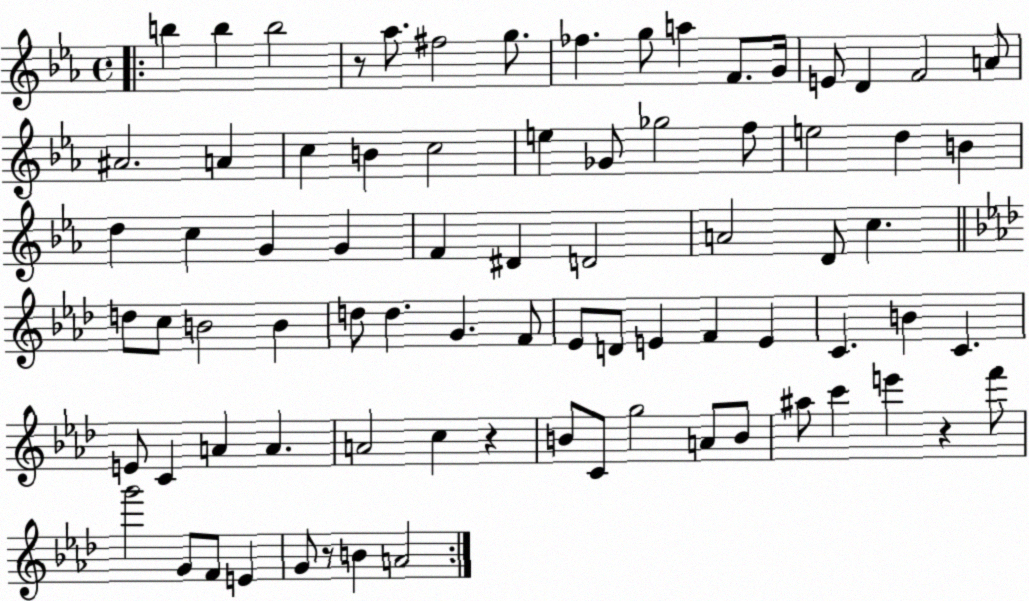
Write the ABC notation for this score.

X:1
T:
M:C
L:1/8
K:Eb
|: =b2 =b2 =b4 | z a3/2 ^f4 g3/2 | _f3 g =a2 =F3/2 G/2 | =E D2 F4 =A |
^A6 =A2 | c2 =B2 c4 | =e2 _G _g4 f | =e4 d2 =B2 |
d2 c2 G2 G2 | F2 ^D2 =D4 | =A4 D c3 ||
K:Ab
=d c =B4 =B2 | =d =d3 G3 F | E =D =E2 F2 =E2 | C3 =B2 C3 |
=E C2 =A2 =A3 | =A4 c2 z2 | =B C g4 =A =B | ^a c'2 =e'2 z2 f' |
g'4 G F =E2 | G z =B2 =A4 :|